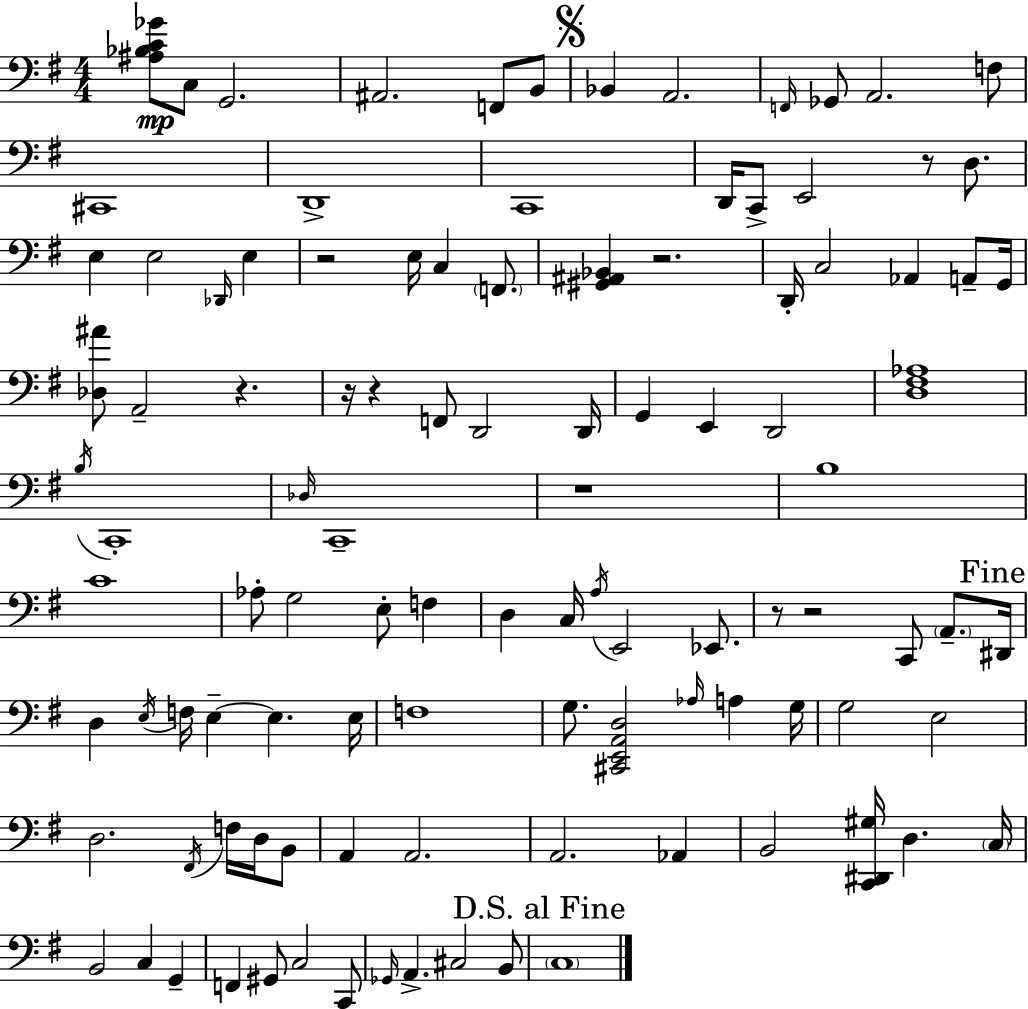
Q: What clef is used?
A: bass